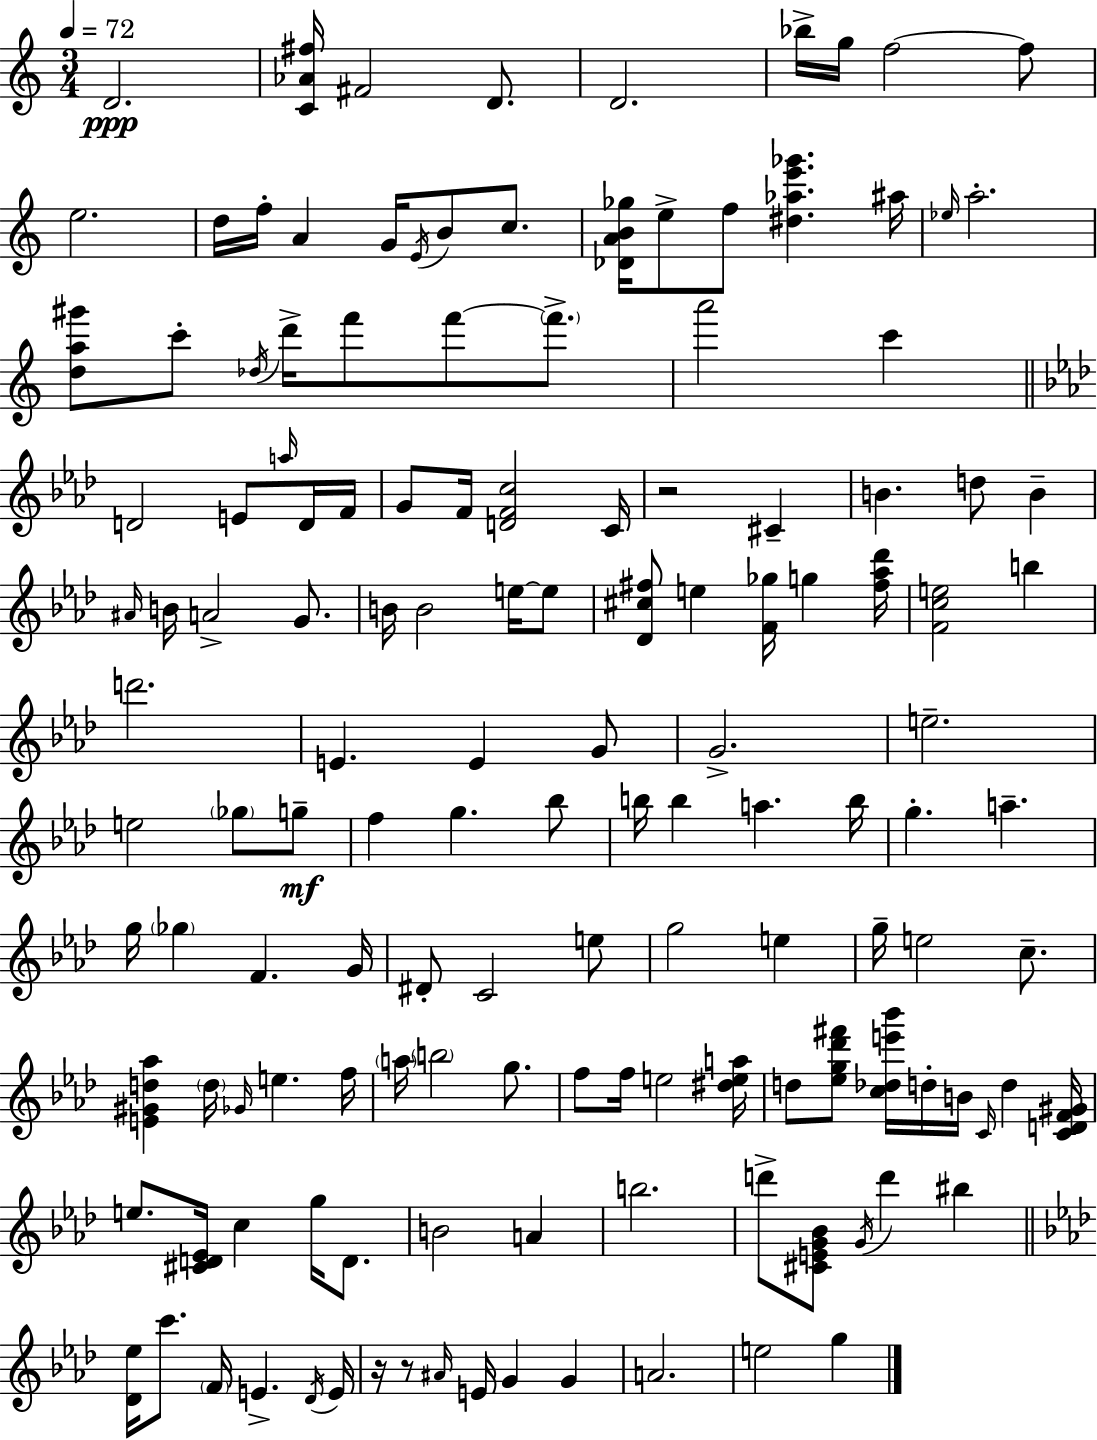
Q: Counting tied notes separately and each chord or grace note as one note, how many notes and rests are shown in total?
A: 140